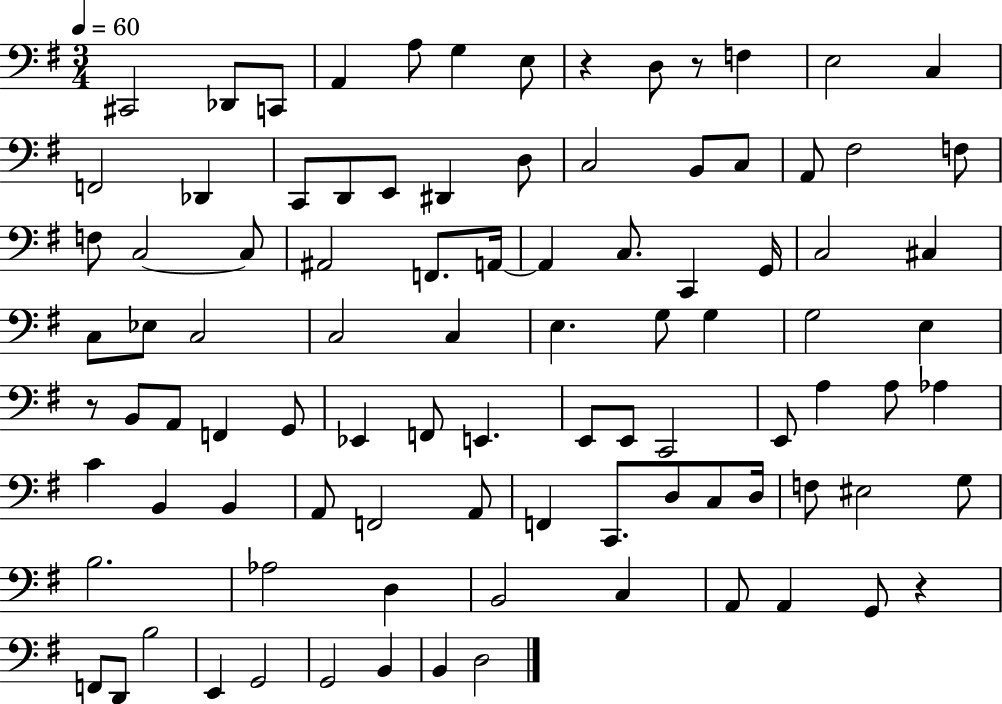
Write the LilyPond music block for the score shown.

{
  \clef bass
  \numericTimeSignature
  \time 3/4
  \key g \major
  \tempo 4 = 60
  cis,2 des,8 c,8 | a,4 a8 g4 e8 | r4 d8 r8 f4 | e2 c4 | \break f,2 des,4 | c,8 d,8 e,8 dis,4 d8 | c2 b,8 c8 | a,8 fis2 f8 | \break f8 c2~ c8 | ais,2 f,8. a,16~ | a,4 c8. c,4 g,16 | c2 cis4 | \break c8 ees8 c2 | c2 c4 | e4. g8 g4 | g2 e4 | \break r8 b,8 a,8 f,4 g,8 | ees,4 f,8 e,4. | e,8 e,8 c,2 | e,8 a4 a8 aes4 | \break c'4 b,4 b,4 | a,8 f,2 a,8 | f,4 c,8. d8 c8 d16 | f8 eis2 g8 | \break b2. | aes2 d4 | b,2 c4 | a,8 a,4 g,8 r4 | \break f,8 d,8 b2 | e,4 g,2 | g,2 b,4 | b,4 d2 | \break \bar "|."
}